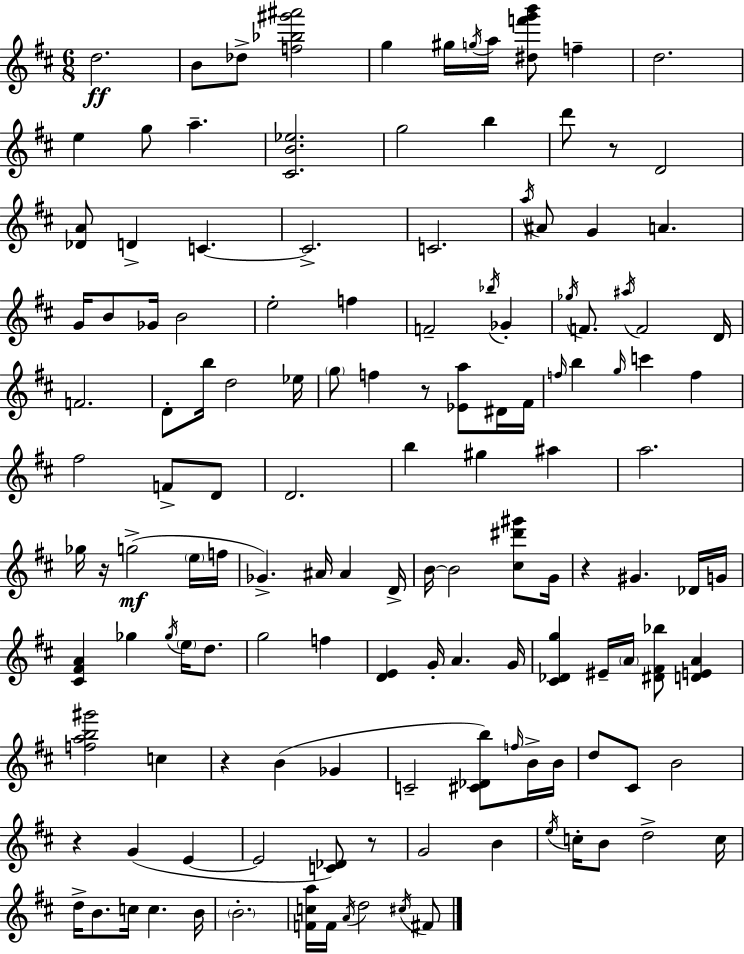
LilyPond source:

{
  \clef treble
  \numericTimeSignature
  \time 6/8
  \key d \major
  d''2.\ff | b'8 des''8-> <f'' bes'' gis''' ais'''>2 | g''4 gis''16 \acciaccatura { g''16 } a''16 <dis'' f''' g''' b'''>8 f''4-- | d''2. | \break e''4 g''8 a''4.-- | <cis' b' ees''>2. | g''2 b''4 | d'''8 r8 d'2 | \break <des' a'>8 d'4-> c'4.~ | c'2.-> | c'2. | \acciaccatura { a''16 } ais'8 g'4 a'4. | \break g'16 b'8 ges'16 b'2 | e''2-. f''4 | f'2-- \acciaccatura { bes''16 } ges'4-. | \acciaccatura { ges''16 } f'8. \acciaccatura { ais''16 } f'2 d'16 | \break f'2. | d'8-. b''16 d''2 ees''16 | \parenthesize g''8 f''4 r8 <ees' a''>8 dis'16 fis'16 | \grace { f''16 } b''4 \grace { g''16 } c'''4 f''4 | \break fis''2 f'8-> d'8 | d'2. | b''4 gis''4 ais''4 | a''2. | \break ges''16 r16 g''2->(\mf \parenthesize e''16 f''16 | ges'4.->) ais'16 ais'4 d'16-> | b'16~ b'2 <cis'' dis''' gis'''>8 g'16 | r4 gis'4. des'16 g'16 | \break <cis' fis' a'>4 ges''4 \acciaccatura { ges''16 } \parenthesize e''16 d''8. | g''2 f''4 | <d' e'>4 g'16-. a'4. g'16 | <cis' des' g''>4 eis'16-- \parenthesize a'16 <dis' fis' bes''>8 <d' e' a'>4 | \break <f'' a'' b'' gis'''>2 c''4 | r4 b'4( ges'4 | c'2-- <cis' des' b''>8) \grace { f''16 } b'16-> b'16 | d''8 cis'8 b'2 | \break r4 g'4( e'4~ | e'2 <c' des'>8) r8 | g'2 b'4 | \acciaccatura { e''16 } c''16-. b'8 d''2-> c''16 | \break d''16-> b'8. c''16 c''4. b'16 | \parenthesize b'2.-. | <f' c'' a''>16 f'16 \acciaccatura { a'16 } d''2 \acciaccatura { cis''16 } fis'8 | \bar "|."
}